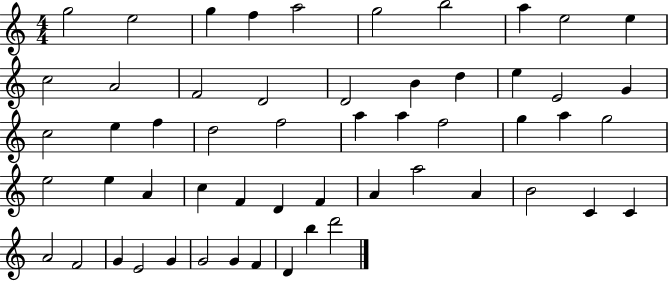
G5/h E5/h G5/q F5/q A5/h G5/h B5/h A5/q E5/h E5/q C5/h A4/h F4/h D4/h D4/h B4/q D5/q E5/q E4/h G4/q C5/h E5/q F5/q D5/h F5/h A5/q A5/q F5/h G5/q A5/q G5/h E5/h E5/q A4/q C5/q F4/q D4/q F4/q A4/q A5/h A4/q B4/h C4/q C4/q A4/h F4/h G4/q E4/h G4/q G4/h G4/q F4/q D4/q B5/q D6/h